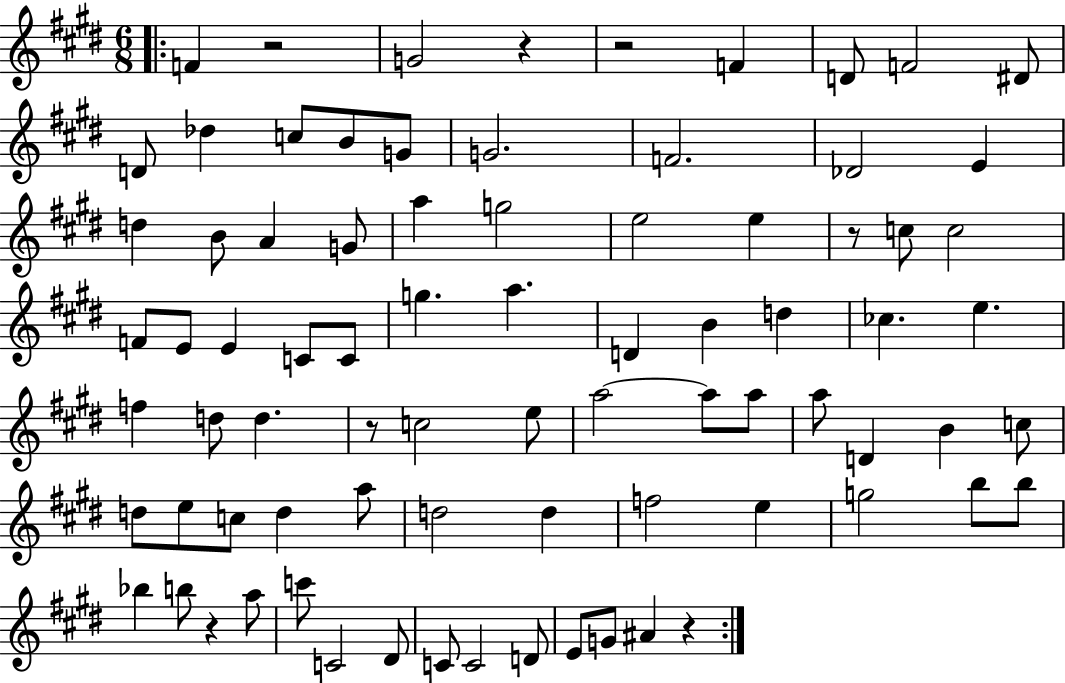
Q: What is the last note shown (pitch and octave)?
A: A#4